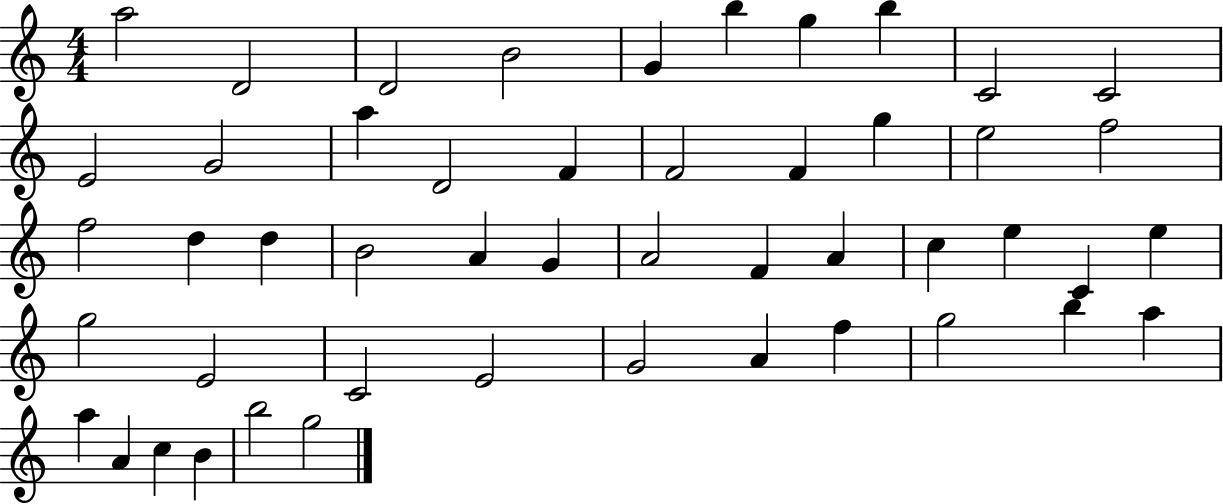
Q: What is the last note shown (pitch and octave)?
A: G5